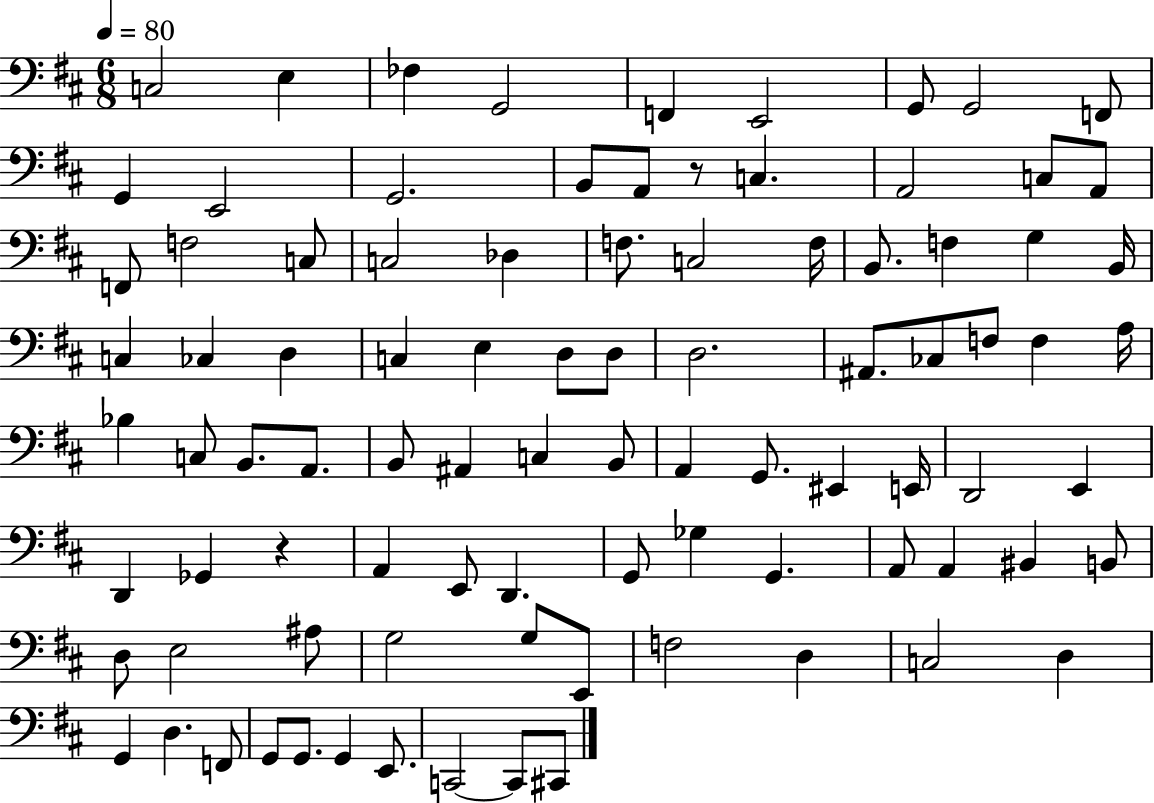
C3/h E3/q Fb3/q G2/h F2/q E2/h G2/e G2/h F2/e G2/q E2/h G2/h. B2/e A2/e R/e C3/q. A2/h C3/e A2/e F2/e F3/h C3/e C3/h Db3/q F3/e. C3/h F3/s B2/e. F3/q G3/q B2/s C3/q Cb3/q D3/q C3/q E3/q D3/e D3/e D3/h. A#2/e. Cb3/e F3/e F3/q A3/s Bb3/q C3/e B2/e. A2/e. B2/e A#2/q C3/q B2/e A2/q G2/e. E#2/q E2/s D2/h E2/q D2/q Gb2/q R/q A2/q E2/e D2/q. G2/e Gb3/q G2/q. A2/e A2/q B#2/q B2/e D3/e E3/h A#3/e G3/h G3/e E2/e F3/h D3/q C3/h D3/q G2/q D3/q. F2/e G2/e G2/e. G2/q E2/e. C2/h C2/e C#2/e